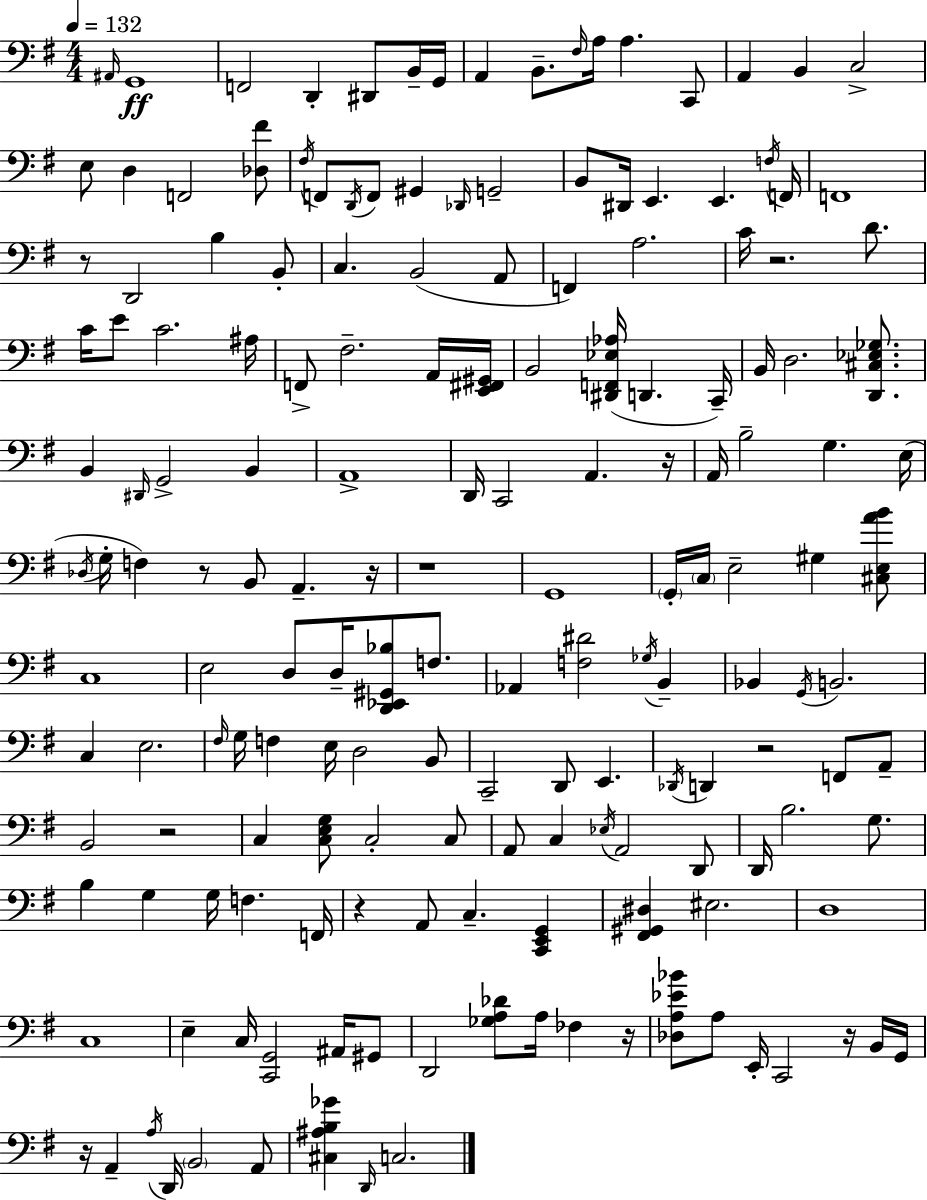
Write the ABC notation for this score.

X:1
T:
M:4/4
L:1/8
Q:1/4=132
K:Em clef=bass
{^A,,/2} !ff!G,,8 | =F,,4 .D,,2 ^D,, !tenuto!B,,/2 G,,/2 | A,,2 !tenuto!B,,3/2 {F,/2} A,/2 A,3 C,, | A,,2 B,,2 !accent!C,4 |
E, D,2 =F,,4 [_D,^F] | {/F,/2} =F,, {/D,,/2} =F,, ^G,,2 {_D,,/2} !tenuto!=G,,4 | B,, ^D,,/2 E,,3 E,,3 {/=F,/2} =F,,/2 | =F,,8 |
z D,,4 B,2 .B,, | C,3 (B,,4 A,, | =F,,2) A,6 | C/2 z6 D3/2 |
C/2 E C6 ^A,/2 | !accent!=F,, !tenuto!^F,6 A,,/2 [E,,^F,,^G,,]/2 | B,,4 ([^D,,=F,,_E,_A,]/2 =D,,3 !tenuto!C,,/2) | B,,/2 D,6 [D,,^C,_E,_G,]3/2 |
B,,2 {^D,,/2} !accent!G,,4 B,,2 | !accent!A,,8 | D,,/2 C,,4 A,,3 z/2 | A,,/2 !tenuto!B,4 G,3 (E,/2 |
{/_D,/2} .G,/2 =F,2) z B,, !tenuto!A,,3 z/2 | z8 | G,,8 | .G,,/2 C,/2 !tenuto!E,4 ^G,2 [^C,E,AB] |
C,8 | E,4 D, !tenuto!D,/2 [D,,_E,,^G,,_B,] =F,3/2 | _A,,2 [=F,^D]4 {/_G,/2} !tenuto!B,,2 | _B,,2 {/G,,/2} =B,,6 |
C,2 E,6 | {F,/2} G,/2 =F,2 E,/2 D,4 B,, | !tenuto!C,,4 D,, E,,3 | {/_D,,/2} =D,,2 z4 =F,, !tenuto!A,, |
B,,4 z4 | C,2 [C,E,G,] .C,4 C, | A,, C,2 {/_E,/2} A,,4 D,, | D,,/2 B,6 G,3/2 |
B,2 G,2 G,/2 =F,3 =F,,/2 | z2 A,, !tenuto!C,3 [C,,E,,G,,]2 | [F,,^G,,^D,]2 ^E,6 | D,8 |
C,8 | !tenuto!E,2 C,/2 [C,,G,,]4 ^A,,/2 ^G,, | D,,4 [_G,A,_D] A,/2 _F,2 z/2 | [_D,A,_E_B] A, .=E,,/2 C,,4 z/2 =B,,/2 G,,/2 |
z/2 !tenuto!A,,2 {/A,/2} D,,/2 B,,4 A,, | [^C,^A,B,_G]2 {D,,/2} =C,6 |]